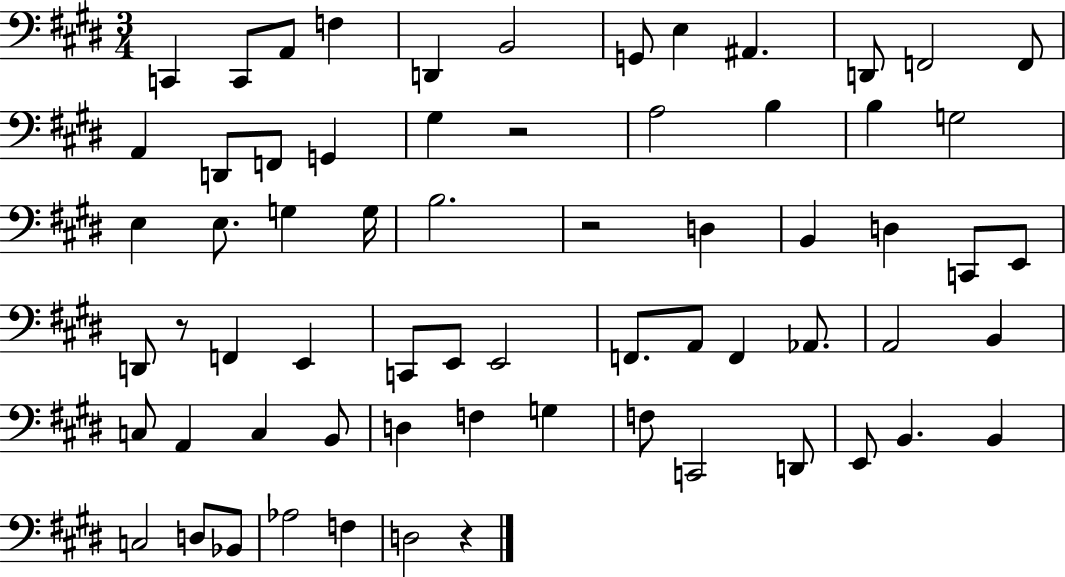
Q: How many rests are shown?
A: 4